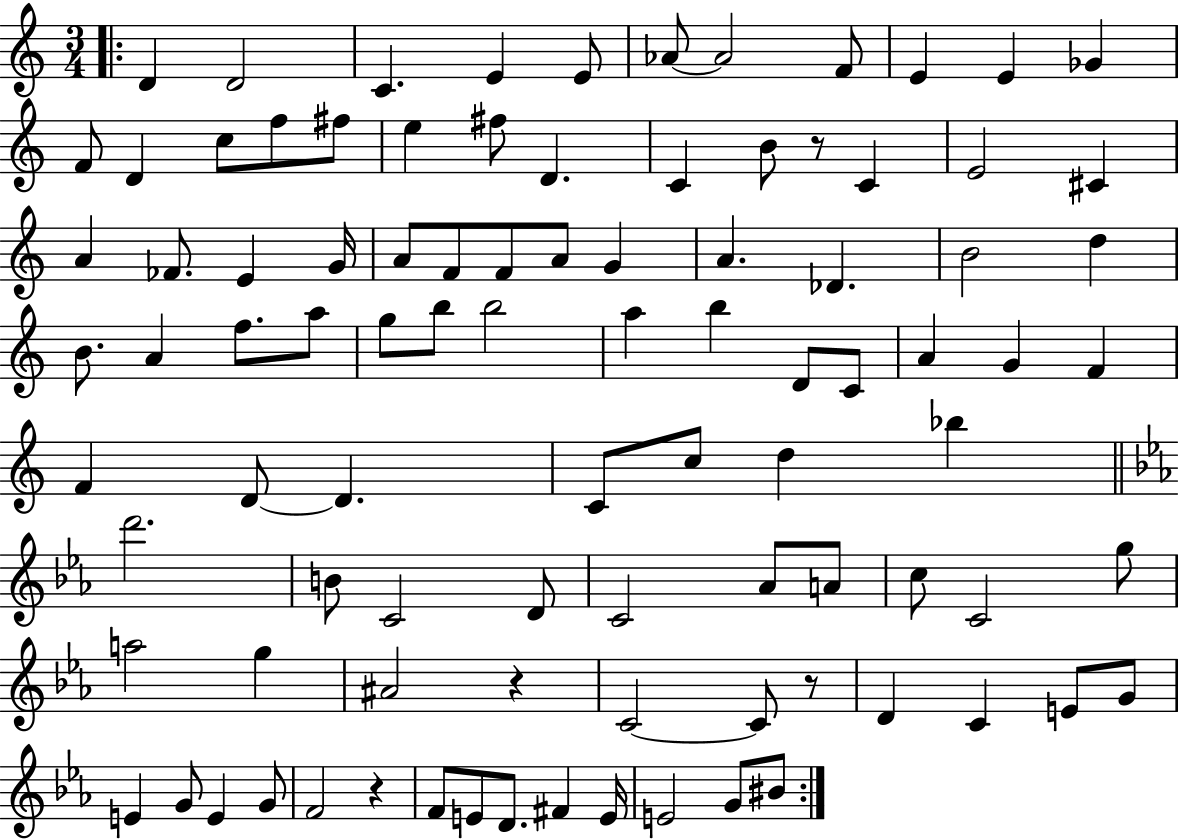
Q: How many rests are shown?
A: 4